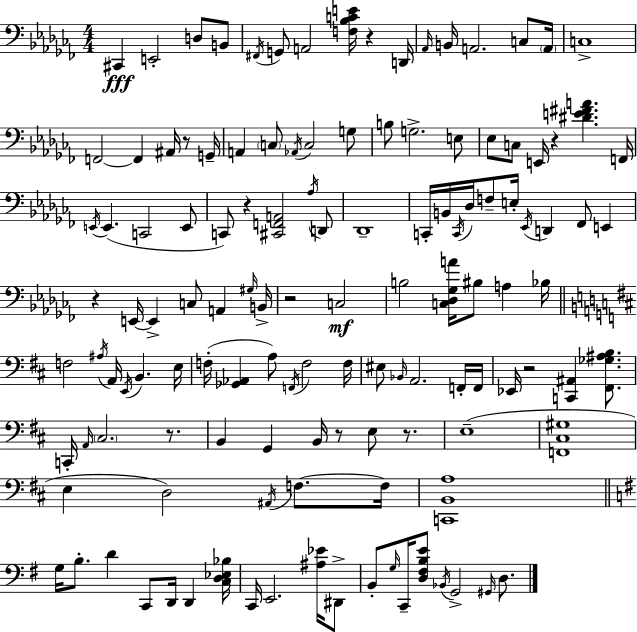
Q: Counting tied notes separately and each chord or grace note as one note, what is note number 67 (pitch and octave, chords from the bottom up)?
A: E2